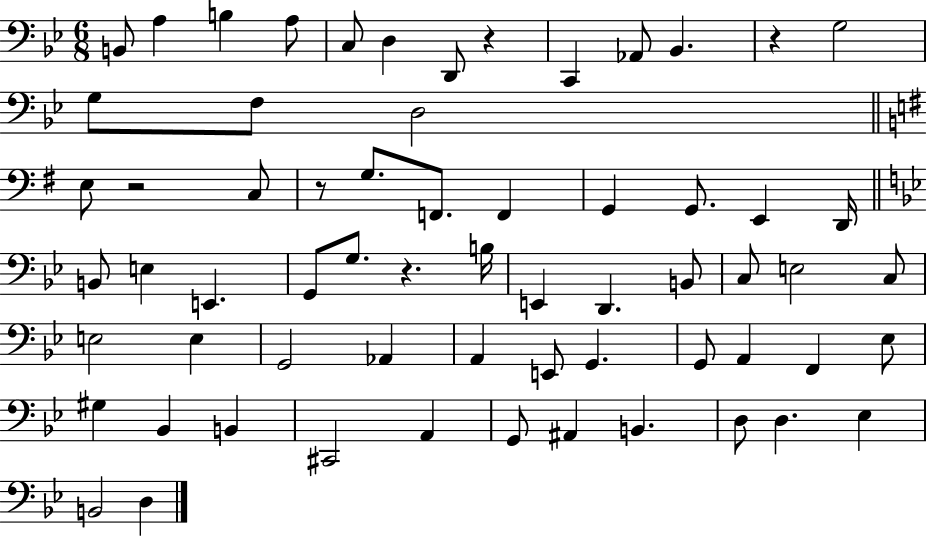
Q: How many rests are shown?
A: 5